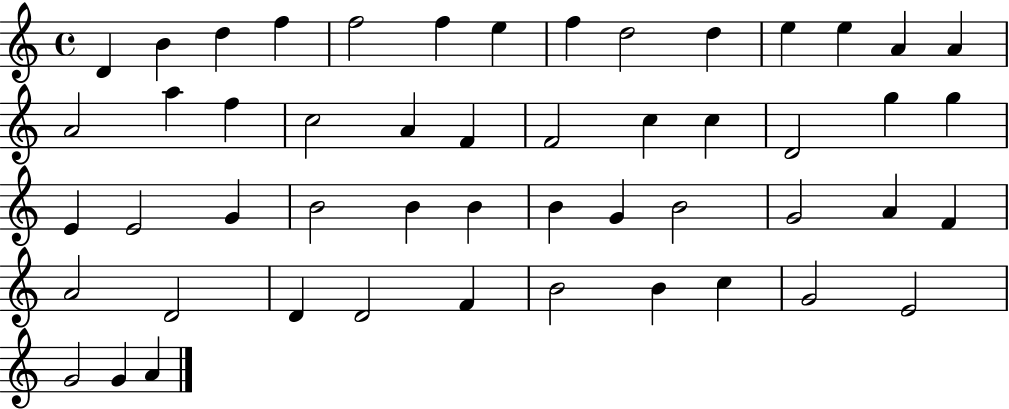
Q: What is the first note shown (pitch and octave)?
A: D4